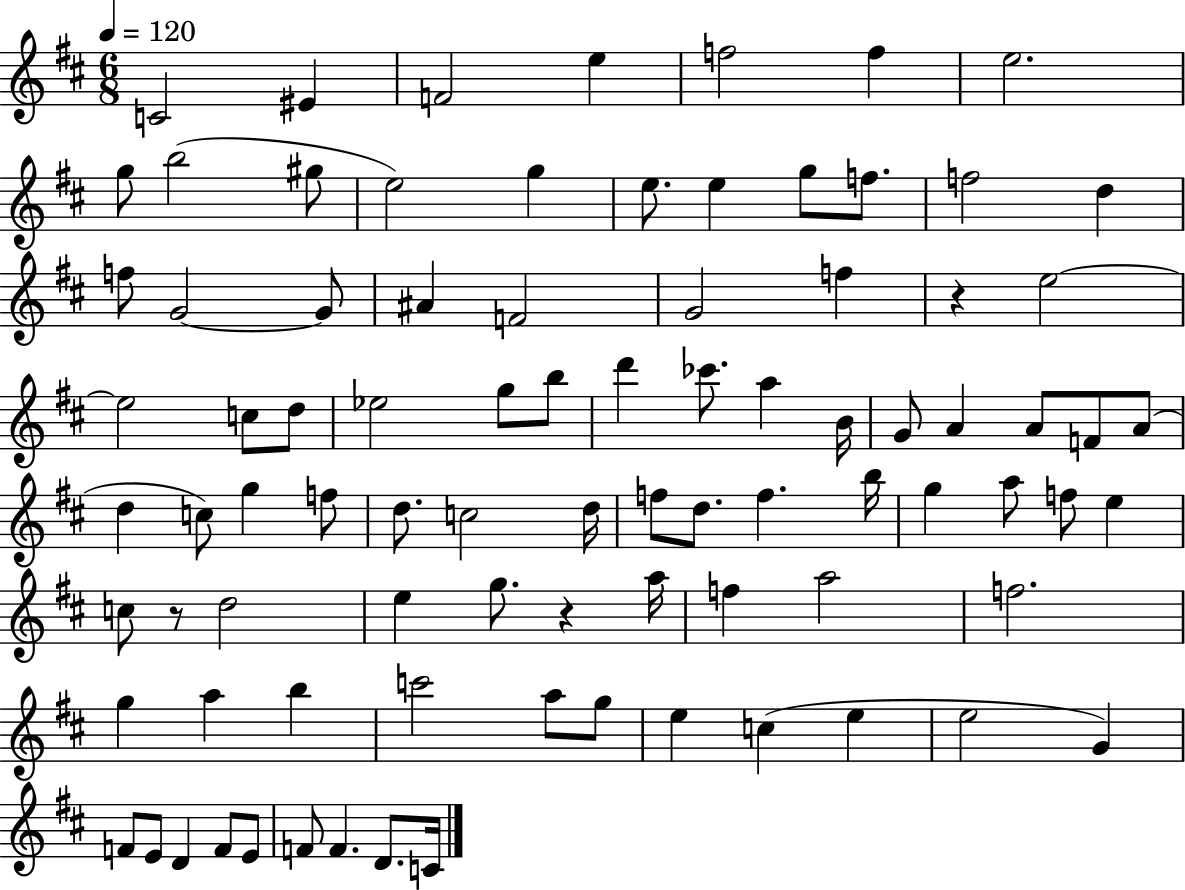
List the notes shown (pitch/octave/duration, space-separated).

C4/h E#4/q F4/h E5/q F5/h F5/q E5/h. G5/e B5/h G#5/e E5/h G5/q E5/e. E5/q G5/e F5/e. F5/h D5/q F5/e G4/h G4/e A#4/q F4/h G4/h F5/q R/q E5/h E5/h C5/e D5/e Eb5/h G5/e B5/e D6/q Cb6/e. A5/q B4/s G4/e A4/q A4/e F4/e A4/e D5/q C5/e G5/q F5/e D5/e. C5/h D5/s F5/e D5/e. F5/q. B5/s G5/q A5/e F5/e E5/q C5/e R/e D5/h E5/q G5/e. R/q A5/s F5/q A5/h F5/h. G5/q A5/q B5/q C6/h A5/e G5/e E5/q C5/q E5/q E5/h G4/q F4/e E4/e D4/q F4/e E4/e F4/e F4/q. D4/e. C4/s